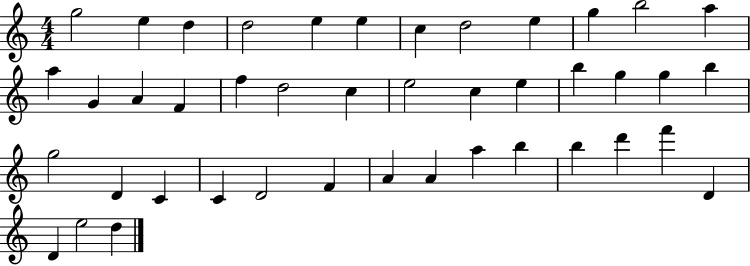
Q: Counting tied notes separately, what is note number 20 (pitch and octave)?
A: E5